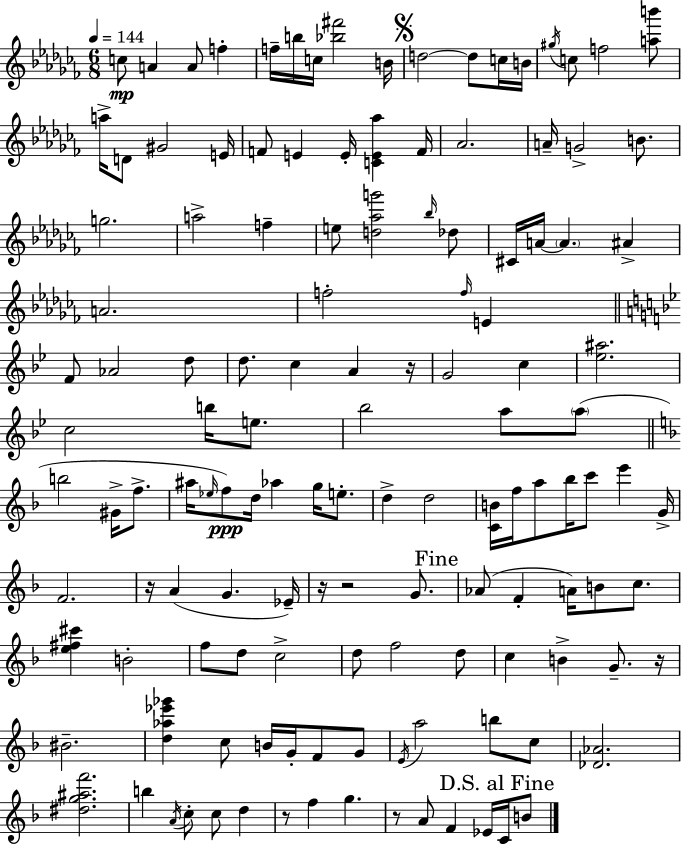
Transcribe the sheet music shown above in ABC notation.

X:1
T:
M:6/8
L:1/8
Q:1/4=144
K:Abm
!mp!=c =A2 =A .=f2 | !tenuto!=f/2 =b/2 =c/2 [_b^f']4 =B/2 !segno!| =d4- =d =c/2 =B/2 | {/^g/2} =c =f4 [=a=b'] |
!accent!=a/2 =D ^G4 =E/2 | =F =E2 .=E/2 [=C=Ea]2 =F/2 | A6 | !tenuto!=A/2 !accent!=G4 =B3/2 |
=g6 | !accent!=a4 !tenuto!=f2 | =e [=da=g']4 {b/2} _d | ^C/2 =A/2- =A3 !accent!^A2 |
=A6 | .=f4 {=f/2} =E2 ||
K:Bb
F _A4 d | d3/2 c2 A2 z/2 | G4 c2 | [e^a]6 |
c4 =b/2 =e3/2 | b4 a (a ||
K:Dm
=b4 !accent!^G/2 !accent!f3/2 | ^a/2 {_e/2} !ppp!f) d/2 _a2 g/2 .=e3/2 | !accent!d2 d4 | [C=B]/2 f/2 a _b/2 c' e'2 !accent!G/2 |
F6 | z/2 (A2 G3 !tenuto!_E/2) | z/2 z4 G3/2 "^Fine"| (_A .F2 =A/2) =B c3/2 |
[e^f^c']2 .=B4 | f d !accent!c4 | d f4 d | c2 !accent!=B2 !tenuto!G3/2 z/2 |
!tenuto!^B6 | [d_a_e'_g']2 c =B/2 .=G/2 F =G | {/E/2} a4 =b c | [_D_A]6 |
[^dg^af']6 | =b2 {/A/2} .c c d2 | z f2 g3 | z A F2 _E/2 C/2 =B "^D.S. al Fine"|]